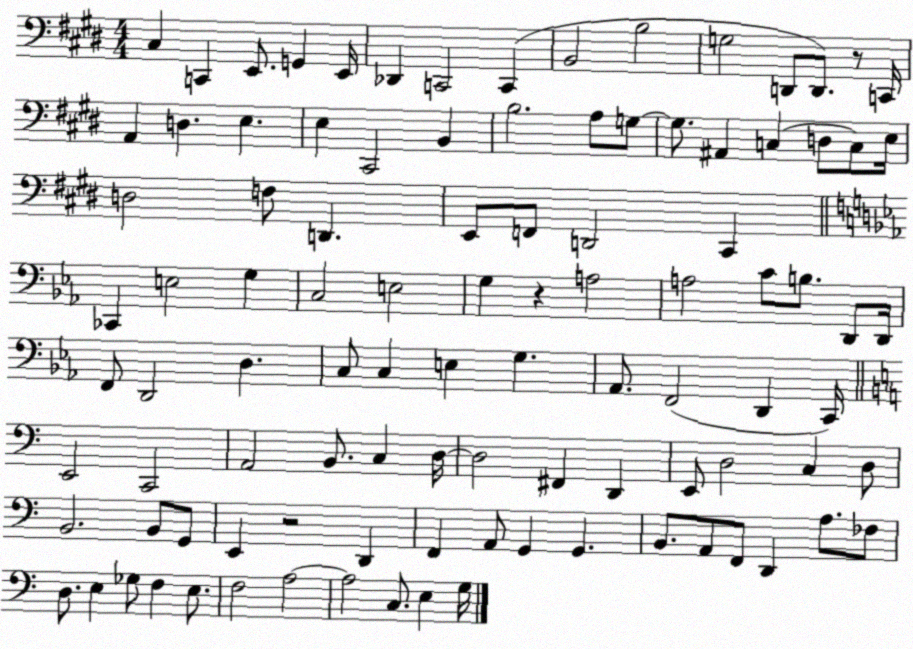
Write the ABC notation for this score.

X:1
T:
M:4/4
L:1/8
K:E clef=bass
C,2 =C,,2 E,,3/2 =G,,2 E,,/2 | _D,,2 =C,,4 (=C,,2 | B,,4 B,4 | =G,4 =D,, =D,,3/2) z =C,,/2 |
A,,2 =D,3 E,3 | E,2 C,,4 B,,2 | B,6 A, =G,- | =G,3/2 ^A,,2 (=C,2 =D, =C,) E,/2 |
=D,4 =F, =D,,3 | E,, =F,, =D,,4 C,,2 ||
K:Eb clef=bass
_C,,2 =E,4 G,2 | C,4 =E,4 | G,2 z2 =A,4 | =A,4 C =B,3/2 D,, D,,/2 |
F,, D,,4 D,3 | C, C,2 =E,2 G,3 | A,,3/2 (F,,4 D,,2 C,,/2) ||
K:C clef=bass
E,,4 C,,4 | A,,4 B,,3/2 C,2 D,/2- | D,4 ^F,,2 D,,2 | E,, D,4 C,2 D, |
B,,6 B,, G,, | E,,2 z4 D,,2 | F,,2 A,, G,,2 G,,3 | B,,3/2 A,, F,, D,,2 A,3/2 _F, |
D,3/2 E,2 _G, F,2 E,3/2 | F,4 A,4- | A,4 C,3/2 E,2 G,/2 |]